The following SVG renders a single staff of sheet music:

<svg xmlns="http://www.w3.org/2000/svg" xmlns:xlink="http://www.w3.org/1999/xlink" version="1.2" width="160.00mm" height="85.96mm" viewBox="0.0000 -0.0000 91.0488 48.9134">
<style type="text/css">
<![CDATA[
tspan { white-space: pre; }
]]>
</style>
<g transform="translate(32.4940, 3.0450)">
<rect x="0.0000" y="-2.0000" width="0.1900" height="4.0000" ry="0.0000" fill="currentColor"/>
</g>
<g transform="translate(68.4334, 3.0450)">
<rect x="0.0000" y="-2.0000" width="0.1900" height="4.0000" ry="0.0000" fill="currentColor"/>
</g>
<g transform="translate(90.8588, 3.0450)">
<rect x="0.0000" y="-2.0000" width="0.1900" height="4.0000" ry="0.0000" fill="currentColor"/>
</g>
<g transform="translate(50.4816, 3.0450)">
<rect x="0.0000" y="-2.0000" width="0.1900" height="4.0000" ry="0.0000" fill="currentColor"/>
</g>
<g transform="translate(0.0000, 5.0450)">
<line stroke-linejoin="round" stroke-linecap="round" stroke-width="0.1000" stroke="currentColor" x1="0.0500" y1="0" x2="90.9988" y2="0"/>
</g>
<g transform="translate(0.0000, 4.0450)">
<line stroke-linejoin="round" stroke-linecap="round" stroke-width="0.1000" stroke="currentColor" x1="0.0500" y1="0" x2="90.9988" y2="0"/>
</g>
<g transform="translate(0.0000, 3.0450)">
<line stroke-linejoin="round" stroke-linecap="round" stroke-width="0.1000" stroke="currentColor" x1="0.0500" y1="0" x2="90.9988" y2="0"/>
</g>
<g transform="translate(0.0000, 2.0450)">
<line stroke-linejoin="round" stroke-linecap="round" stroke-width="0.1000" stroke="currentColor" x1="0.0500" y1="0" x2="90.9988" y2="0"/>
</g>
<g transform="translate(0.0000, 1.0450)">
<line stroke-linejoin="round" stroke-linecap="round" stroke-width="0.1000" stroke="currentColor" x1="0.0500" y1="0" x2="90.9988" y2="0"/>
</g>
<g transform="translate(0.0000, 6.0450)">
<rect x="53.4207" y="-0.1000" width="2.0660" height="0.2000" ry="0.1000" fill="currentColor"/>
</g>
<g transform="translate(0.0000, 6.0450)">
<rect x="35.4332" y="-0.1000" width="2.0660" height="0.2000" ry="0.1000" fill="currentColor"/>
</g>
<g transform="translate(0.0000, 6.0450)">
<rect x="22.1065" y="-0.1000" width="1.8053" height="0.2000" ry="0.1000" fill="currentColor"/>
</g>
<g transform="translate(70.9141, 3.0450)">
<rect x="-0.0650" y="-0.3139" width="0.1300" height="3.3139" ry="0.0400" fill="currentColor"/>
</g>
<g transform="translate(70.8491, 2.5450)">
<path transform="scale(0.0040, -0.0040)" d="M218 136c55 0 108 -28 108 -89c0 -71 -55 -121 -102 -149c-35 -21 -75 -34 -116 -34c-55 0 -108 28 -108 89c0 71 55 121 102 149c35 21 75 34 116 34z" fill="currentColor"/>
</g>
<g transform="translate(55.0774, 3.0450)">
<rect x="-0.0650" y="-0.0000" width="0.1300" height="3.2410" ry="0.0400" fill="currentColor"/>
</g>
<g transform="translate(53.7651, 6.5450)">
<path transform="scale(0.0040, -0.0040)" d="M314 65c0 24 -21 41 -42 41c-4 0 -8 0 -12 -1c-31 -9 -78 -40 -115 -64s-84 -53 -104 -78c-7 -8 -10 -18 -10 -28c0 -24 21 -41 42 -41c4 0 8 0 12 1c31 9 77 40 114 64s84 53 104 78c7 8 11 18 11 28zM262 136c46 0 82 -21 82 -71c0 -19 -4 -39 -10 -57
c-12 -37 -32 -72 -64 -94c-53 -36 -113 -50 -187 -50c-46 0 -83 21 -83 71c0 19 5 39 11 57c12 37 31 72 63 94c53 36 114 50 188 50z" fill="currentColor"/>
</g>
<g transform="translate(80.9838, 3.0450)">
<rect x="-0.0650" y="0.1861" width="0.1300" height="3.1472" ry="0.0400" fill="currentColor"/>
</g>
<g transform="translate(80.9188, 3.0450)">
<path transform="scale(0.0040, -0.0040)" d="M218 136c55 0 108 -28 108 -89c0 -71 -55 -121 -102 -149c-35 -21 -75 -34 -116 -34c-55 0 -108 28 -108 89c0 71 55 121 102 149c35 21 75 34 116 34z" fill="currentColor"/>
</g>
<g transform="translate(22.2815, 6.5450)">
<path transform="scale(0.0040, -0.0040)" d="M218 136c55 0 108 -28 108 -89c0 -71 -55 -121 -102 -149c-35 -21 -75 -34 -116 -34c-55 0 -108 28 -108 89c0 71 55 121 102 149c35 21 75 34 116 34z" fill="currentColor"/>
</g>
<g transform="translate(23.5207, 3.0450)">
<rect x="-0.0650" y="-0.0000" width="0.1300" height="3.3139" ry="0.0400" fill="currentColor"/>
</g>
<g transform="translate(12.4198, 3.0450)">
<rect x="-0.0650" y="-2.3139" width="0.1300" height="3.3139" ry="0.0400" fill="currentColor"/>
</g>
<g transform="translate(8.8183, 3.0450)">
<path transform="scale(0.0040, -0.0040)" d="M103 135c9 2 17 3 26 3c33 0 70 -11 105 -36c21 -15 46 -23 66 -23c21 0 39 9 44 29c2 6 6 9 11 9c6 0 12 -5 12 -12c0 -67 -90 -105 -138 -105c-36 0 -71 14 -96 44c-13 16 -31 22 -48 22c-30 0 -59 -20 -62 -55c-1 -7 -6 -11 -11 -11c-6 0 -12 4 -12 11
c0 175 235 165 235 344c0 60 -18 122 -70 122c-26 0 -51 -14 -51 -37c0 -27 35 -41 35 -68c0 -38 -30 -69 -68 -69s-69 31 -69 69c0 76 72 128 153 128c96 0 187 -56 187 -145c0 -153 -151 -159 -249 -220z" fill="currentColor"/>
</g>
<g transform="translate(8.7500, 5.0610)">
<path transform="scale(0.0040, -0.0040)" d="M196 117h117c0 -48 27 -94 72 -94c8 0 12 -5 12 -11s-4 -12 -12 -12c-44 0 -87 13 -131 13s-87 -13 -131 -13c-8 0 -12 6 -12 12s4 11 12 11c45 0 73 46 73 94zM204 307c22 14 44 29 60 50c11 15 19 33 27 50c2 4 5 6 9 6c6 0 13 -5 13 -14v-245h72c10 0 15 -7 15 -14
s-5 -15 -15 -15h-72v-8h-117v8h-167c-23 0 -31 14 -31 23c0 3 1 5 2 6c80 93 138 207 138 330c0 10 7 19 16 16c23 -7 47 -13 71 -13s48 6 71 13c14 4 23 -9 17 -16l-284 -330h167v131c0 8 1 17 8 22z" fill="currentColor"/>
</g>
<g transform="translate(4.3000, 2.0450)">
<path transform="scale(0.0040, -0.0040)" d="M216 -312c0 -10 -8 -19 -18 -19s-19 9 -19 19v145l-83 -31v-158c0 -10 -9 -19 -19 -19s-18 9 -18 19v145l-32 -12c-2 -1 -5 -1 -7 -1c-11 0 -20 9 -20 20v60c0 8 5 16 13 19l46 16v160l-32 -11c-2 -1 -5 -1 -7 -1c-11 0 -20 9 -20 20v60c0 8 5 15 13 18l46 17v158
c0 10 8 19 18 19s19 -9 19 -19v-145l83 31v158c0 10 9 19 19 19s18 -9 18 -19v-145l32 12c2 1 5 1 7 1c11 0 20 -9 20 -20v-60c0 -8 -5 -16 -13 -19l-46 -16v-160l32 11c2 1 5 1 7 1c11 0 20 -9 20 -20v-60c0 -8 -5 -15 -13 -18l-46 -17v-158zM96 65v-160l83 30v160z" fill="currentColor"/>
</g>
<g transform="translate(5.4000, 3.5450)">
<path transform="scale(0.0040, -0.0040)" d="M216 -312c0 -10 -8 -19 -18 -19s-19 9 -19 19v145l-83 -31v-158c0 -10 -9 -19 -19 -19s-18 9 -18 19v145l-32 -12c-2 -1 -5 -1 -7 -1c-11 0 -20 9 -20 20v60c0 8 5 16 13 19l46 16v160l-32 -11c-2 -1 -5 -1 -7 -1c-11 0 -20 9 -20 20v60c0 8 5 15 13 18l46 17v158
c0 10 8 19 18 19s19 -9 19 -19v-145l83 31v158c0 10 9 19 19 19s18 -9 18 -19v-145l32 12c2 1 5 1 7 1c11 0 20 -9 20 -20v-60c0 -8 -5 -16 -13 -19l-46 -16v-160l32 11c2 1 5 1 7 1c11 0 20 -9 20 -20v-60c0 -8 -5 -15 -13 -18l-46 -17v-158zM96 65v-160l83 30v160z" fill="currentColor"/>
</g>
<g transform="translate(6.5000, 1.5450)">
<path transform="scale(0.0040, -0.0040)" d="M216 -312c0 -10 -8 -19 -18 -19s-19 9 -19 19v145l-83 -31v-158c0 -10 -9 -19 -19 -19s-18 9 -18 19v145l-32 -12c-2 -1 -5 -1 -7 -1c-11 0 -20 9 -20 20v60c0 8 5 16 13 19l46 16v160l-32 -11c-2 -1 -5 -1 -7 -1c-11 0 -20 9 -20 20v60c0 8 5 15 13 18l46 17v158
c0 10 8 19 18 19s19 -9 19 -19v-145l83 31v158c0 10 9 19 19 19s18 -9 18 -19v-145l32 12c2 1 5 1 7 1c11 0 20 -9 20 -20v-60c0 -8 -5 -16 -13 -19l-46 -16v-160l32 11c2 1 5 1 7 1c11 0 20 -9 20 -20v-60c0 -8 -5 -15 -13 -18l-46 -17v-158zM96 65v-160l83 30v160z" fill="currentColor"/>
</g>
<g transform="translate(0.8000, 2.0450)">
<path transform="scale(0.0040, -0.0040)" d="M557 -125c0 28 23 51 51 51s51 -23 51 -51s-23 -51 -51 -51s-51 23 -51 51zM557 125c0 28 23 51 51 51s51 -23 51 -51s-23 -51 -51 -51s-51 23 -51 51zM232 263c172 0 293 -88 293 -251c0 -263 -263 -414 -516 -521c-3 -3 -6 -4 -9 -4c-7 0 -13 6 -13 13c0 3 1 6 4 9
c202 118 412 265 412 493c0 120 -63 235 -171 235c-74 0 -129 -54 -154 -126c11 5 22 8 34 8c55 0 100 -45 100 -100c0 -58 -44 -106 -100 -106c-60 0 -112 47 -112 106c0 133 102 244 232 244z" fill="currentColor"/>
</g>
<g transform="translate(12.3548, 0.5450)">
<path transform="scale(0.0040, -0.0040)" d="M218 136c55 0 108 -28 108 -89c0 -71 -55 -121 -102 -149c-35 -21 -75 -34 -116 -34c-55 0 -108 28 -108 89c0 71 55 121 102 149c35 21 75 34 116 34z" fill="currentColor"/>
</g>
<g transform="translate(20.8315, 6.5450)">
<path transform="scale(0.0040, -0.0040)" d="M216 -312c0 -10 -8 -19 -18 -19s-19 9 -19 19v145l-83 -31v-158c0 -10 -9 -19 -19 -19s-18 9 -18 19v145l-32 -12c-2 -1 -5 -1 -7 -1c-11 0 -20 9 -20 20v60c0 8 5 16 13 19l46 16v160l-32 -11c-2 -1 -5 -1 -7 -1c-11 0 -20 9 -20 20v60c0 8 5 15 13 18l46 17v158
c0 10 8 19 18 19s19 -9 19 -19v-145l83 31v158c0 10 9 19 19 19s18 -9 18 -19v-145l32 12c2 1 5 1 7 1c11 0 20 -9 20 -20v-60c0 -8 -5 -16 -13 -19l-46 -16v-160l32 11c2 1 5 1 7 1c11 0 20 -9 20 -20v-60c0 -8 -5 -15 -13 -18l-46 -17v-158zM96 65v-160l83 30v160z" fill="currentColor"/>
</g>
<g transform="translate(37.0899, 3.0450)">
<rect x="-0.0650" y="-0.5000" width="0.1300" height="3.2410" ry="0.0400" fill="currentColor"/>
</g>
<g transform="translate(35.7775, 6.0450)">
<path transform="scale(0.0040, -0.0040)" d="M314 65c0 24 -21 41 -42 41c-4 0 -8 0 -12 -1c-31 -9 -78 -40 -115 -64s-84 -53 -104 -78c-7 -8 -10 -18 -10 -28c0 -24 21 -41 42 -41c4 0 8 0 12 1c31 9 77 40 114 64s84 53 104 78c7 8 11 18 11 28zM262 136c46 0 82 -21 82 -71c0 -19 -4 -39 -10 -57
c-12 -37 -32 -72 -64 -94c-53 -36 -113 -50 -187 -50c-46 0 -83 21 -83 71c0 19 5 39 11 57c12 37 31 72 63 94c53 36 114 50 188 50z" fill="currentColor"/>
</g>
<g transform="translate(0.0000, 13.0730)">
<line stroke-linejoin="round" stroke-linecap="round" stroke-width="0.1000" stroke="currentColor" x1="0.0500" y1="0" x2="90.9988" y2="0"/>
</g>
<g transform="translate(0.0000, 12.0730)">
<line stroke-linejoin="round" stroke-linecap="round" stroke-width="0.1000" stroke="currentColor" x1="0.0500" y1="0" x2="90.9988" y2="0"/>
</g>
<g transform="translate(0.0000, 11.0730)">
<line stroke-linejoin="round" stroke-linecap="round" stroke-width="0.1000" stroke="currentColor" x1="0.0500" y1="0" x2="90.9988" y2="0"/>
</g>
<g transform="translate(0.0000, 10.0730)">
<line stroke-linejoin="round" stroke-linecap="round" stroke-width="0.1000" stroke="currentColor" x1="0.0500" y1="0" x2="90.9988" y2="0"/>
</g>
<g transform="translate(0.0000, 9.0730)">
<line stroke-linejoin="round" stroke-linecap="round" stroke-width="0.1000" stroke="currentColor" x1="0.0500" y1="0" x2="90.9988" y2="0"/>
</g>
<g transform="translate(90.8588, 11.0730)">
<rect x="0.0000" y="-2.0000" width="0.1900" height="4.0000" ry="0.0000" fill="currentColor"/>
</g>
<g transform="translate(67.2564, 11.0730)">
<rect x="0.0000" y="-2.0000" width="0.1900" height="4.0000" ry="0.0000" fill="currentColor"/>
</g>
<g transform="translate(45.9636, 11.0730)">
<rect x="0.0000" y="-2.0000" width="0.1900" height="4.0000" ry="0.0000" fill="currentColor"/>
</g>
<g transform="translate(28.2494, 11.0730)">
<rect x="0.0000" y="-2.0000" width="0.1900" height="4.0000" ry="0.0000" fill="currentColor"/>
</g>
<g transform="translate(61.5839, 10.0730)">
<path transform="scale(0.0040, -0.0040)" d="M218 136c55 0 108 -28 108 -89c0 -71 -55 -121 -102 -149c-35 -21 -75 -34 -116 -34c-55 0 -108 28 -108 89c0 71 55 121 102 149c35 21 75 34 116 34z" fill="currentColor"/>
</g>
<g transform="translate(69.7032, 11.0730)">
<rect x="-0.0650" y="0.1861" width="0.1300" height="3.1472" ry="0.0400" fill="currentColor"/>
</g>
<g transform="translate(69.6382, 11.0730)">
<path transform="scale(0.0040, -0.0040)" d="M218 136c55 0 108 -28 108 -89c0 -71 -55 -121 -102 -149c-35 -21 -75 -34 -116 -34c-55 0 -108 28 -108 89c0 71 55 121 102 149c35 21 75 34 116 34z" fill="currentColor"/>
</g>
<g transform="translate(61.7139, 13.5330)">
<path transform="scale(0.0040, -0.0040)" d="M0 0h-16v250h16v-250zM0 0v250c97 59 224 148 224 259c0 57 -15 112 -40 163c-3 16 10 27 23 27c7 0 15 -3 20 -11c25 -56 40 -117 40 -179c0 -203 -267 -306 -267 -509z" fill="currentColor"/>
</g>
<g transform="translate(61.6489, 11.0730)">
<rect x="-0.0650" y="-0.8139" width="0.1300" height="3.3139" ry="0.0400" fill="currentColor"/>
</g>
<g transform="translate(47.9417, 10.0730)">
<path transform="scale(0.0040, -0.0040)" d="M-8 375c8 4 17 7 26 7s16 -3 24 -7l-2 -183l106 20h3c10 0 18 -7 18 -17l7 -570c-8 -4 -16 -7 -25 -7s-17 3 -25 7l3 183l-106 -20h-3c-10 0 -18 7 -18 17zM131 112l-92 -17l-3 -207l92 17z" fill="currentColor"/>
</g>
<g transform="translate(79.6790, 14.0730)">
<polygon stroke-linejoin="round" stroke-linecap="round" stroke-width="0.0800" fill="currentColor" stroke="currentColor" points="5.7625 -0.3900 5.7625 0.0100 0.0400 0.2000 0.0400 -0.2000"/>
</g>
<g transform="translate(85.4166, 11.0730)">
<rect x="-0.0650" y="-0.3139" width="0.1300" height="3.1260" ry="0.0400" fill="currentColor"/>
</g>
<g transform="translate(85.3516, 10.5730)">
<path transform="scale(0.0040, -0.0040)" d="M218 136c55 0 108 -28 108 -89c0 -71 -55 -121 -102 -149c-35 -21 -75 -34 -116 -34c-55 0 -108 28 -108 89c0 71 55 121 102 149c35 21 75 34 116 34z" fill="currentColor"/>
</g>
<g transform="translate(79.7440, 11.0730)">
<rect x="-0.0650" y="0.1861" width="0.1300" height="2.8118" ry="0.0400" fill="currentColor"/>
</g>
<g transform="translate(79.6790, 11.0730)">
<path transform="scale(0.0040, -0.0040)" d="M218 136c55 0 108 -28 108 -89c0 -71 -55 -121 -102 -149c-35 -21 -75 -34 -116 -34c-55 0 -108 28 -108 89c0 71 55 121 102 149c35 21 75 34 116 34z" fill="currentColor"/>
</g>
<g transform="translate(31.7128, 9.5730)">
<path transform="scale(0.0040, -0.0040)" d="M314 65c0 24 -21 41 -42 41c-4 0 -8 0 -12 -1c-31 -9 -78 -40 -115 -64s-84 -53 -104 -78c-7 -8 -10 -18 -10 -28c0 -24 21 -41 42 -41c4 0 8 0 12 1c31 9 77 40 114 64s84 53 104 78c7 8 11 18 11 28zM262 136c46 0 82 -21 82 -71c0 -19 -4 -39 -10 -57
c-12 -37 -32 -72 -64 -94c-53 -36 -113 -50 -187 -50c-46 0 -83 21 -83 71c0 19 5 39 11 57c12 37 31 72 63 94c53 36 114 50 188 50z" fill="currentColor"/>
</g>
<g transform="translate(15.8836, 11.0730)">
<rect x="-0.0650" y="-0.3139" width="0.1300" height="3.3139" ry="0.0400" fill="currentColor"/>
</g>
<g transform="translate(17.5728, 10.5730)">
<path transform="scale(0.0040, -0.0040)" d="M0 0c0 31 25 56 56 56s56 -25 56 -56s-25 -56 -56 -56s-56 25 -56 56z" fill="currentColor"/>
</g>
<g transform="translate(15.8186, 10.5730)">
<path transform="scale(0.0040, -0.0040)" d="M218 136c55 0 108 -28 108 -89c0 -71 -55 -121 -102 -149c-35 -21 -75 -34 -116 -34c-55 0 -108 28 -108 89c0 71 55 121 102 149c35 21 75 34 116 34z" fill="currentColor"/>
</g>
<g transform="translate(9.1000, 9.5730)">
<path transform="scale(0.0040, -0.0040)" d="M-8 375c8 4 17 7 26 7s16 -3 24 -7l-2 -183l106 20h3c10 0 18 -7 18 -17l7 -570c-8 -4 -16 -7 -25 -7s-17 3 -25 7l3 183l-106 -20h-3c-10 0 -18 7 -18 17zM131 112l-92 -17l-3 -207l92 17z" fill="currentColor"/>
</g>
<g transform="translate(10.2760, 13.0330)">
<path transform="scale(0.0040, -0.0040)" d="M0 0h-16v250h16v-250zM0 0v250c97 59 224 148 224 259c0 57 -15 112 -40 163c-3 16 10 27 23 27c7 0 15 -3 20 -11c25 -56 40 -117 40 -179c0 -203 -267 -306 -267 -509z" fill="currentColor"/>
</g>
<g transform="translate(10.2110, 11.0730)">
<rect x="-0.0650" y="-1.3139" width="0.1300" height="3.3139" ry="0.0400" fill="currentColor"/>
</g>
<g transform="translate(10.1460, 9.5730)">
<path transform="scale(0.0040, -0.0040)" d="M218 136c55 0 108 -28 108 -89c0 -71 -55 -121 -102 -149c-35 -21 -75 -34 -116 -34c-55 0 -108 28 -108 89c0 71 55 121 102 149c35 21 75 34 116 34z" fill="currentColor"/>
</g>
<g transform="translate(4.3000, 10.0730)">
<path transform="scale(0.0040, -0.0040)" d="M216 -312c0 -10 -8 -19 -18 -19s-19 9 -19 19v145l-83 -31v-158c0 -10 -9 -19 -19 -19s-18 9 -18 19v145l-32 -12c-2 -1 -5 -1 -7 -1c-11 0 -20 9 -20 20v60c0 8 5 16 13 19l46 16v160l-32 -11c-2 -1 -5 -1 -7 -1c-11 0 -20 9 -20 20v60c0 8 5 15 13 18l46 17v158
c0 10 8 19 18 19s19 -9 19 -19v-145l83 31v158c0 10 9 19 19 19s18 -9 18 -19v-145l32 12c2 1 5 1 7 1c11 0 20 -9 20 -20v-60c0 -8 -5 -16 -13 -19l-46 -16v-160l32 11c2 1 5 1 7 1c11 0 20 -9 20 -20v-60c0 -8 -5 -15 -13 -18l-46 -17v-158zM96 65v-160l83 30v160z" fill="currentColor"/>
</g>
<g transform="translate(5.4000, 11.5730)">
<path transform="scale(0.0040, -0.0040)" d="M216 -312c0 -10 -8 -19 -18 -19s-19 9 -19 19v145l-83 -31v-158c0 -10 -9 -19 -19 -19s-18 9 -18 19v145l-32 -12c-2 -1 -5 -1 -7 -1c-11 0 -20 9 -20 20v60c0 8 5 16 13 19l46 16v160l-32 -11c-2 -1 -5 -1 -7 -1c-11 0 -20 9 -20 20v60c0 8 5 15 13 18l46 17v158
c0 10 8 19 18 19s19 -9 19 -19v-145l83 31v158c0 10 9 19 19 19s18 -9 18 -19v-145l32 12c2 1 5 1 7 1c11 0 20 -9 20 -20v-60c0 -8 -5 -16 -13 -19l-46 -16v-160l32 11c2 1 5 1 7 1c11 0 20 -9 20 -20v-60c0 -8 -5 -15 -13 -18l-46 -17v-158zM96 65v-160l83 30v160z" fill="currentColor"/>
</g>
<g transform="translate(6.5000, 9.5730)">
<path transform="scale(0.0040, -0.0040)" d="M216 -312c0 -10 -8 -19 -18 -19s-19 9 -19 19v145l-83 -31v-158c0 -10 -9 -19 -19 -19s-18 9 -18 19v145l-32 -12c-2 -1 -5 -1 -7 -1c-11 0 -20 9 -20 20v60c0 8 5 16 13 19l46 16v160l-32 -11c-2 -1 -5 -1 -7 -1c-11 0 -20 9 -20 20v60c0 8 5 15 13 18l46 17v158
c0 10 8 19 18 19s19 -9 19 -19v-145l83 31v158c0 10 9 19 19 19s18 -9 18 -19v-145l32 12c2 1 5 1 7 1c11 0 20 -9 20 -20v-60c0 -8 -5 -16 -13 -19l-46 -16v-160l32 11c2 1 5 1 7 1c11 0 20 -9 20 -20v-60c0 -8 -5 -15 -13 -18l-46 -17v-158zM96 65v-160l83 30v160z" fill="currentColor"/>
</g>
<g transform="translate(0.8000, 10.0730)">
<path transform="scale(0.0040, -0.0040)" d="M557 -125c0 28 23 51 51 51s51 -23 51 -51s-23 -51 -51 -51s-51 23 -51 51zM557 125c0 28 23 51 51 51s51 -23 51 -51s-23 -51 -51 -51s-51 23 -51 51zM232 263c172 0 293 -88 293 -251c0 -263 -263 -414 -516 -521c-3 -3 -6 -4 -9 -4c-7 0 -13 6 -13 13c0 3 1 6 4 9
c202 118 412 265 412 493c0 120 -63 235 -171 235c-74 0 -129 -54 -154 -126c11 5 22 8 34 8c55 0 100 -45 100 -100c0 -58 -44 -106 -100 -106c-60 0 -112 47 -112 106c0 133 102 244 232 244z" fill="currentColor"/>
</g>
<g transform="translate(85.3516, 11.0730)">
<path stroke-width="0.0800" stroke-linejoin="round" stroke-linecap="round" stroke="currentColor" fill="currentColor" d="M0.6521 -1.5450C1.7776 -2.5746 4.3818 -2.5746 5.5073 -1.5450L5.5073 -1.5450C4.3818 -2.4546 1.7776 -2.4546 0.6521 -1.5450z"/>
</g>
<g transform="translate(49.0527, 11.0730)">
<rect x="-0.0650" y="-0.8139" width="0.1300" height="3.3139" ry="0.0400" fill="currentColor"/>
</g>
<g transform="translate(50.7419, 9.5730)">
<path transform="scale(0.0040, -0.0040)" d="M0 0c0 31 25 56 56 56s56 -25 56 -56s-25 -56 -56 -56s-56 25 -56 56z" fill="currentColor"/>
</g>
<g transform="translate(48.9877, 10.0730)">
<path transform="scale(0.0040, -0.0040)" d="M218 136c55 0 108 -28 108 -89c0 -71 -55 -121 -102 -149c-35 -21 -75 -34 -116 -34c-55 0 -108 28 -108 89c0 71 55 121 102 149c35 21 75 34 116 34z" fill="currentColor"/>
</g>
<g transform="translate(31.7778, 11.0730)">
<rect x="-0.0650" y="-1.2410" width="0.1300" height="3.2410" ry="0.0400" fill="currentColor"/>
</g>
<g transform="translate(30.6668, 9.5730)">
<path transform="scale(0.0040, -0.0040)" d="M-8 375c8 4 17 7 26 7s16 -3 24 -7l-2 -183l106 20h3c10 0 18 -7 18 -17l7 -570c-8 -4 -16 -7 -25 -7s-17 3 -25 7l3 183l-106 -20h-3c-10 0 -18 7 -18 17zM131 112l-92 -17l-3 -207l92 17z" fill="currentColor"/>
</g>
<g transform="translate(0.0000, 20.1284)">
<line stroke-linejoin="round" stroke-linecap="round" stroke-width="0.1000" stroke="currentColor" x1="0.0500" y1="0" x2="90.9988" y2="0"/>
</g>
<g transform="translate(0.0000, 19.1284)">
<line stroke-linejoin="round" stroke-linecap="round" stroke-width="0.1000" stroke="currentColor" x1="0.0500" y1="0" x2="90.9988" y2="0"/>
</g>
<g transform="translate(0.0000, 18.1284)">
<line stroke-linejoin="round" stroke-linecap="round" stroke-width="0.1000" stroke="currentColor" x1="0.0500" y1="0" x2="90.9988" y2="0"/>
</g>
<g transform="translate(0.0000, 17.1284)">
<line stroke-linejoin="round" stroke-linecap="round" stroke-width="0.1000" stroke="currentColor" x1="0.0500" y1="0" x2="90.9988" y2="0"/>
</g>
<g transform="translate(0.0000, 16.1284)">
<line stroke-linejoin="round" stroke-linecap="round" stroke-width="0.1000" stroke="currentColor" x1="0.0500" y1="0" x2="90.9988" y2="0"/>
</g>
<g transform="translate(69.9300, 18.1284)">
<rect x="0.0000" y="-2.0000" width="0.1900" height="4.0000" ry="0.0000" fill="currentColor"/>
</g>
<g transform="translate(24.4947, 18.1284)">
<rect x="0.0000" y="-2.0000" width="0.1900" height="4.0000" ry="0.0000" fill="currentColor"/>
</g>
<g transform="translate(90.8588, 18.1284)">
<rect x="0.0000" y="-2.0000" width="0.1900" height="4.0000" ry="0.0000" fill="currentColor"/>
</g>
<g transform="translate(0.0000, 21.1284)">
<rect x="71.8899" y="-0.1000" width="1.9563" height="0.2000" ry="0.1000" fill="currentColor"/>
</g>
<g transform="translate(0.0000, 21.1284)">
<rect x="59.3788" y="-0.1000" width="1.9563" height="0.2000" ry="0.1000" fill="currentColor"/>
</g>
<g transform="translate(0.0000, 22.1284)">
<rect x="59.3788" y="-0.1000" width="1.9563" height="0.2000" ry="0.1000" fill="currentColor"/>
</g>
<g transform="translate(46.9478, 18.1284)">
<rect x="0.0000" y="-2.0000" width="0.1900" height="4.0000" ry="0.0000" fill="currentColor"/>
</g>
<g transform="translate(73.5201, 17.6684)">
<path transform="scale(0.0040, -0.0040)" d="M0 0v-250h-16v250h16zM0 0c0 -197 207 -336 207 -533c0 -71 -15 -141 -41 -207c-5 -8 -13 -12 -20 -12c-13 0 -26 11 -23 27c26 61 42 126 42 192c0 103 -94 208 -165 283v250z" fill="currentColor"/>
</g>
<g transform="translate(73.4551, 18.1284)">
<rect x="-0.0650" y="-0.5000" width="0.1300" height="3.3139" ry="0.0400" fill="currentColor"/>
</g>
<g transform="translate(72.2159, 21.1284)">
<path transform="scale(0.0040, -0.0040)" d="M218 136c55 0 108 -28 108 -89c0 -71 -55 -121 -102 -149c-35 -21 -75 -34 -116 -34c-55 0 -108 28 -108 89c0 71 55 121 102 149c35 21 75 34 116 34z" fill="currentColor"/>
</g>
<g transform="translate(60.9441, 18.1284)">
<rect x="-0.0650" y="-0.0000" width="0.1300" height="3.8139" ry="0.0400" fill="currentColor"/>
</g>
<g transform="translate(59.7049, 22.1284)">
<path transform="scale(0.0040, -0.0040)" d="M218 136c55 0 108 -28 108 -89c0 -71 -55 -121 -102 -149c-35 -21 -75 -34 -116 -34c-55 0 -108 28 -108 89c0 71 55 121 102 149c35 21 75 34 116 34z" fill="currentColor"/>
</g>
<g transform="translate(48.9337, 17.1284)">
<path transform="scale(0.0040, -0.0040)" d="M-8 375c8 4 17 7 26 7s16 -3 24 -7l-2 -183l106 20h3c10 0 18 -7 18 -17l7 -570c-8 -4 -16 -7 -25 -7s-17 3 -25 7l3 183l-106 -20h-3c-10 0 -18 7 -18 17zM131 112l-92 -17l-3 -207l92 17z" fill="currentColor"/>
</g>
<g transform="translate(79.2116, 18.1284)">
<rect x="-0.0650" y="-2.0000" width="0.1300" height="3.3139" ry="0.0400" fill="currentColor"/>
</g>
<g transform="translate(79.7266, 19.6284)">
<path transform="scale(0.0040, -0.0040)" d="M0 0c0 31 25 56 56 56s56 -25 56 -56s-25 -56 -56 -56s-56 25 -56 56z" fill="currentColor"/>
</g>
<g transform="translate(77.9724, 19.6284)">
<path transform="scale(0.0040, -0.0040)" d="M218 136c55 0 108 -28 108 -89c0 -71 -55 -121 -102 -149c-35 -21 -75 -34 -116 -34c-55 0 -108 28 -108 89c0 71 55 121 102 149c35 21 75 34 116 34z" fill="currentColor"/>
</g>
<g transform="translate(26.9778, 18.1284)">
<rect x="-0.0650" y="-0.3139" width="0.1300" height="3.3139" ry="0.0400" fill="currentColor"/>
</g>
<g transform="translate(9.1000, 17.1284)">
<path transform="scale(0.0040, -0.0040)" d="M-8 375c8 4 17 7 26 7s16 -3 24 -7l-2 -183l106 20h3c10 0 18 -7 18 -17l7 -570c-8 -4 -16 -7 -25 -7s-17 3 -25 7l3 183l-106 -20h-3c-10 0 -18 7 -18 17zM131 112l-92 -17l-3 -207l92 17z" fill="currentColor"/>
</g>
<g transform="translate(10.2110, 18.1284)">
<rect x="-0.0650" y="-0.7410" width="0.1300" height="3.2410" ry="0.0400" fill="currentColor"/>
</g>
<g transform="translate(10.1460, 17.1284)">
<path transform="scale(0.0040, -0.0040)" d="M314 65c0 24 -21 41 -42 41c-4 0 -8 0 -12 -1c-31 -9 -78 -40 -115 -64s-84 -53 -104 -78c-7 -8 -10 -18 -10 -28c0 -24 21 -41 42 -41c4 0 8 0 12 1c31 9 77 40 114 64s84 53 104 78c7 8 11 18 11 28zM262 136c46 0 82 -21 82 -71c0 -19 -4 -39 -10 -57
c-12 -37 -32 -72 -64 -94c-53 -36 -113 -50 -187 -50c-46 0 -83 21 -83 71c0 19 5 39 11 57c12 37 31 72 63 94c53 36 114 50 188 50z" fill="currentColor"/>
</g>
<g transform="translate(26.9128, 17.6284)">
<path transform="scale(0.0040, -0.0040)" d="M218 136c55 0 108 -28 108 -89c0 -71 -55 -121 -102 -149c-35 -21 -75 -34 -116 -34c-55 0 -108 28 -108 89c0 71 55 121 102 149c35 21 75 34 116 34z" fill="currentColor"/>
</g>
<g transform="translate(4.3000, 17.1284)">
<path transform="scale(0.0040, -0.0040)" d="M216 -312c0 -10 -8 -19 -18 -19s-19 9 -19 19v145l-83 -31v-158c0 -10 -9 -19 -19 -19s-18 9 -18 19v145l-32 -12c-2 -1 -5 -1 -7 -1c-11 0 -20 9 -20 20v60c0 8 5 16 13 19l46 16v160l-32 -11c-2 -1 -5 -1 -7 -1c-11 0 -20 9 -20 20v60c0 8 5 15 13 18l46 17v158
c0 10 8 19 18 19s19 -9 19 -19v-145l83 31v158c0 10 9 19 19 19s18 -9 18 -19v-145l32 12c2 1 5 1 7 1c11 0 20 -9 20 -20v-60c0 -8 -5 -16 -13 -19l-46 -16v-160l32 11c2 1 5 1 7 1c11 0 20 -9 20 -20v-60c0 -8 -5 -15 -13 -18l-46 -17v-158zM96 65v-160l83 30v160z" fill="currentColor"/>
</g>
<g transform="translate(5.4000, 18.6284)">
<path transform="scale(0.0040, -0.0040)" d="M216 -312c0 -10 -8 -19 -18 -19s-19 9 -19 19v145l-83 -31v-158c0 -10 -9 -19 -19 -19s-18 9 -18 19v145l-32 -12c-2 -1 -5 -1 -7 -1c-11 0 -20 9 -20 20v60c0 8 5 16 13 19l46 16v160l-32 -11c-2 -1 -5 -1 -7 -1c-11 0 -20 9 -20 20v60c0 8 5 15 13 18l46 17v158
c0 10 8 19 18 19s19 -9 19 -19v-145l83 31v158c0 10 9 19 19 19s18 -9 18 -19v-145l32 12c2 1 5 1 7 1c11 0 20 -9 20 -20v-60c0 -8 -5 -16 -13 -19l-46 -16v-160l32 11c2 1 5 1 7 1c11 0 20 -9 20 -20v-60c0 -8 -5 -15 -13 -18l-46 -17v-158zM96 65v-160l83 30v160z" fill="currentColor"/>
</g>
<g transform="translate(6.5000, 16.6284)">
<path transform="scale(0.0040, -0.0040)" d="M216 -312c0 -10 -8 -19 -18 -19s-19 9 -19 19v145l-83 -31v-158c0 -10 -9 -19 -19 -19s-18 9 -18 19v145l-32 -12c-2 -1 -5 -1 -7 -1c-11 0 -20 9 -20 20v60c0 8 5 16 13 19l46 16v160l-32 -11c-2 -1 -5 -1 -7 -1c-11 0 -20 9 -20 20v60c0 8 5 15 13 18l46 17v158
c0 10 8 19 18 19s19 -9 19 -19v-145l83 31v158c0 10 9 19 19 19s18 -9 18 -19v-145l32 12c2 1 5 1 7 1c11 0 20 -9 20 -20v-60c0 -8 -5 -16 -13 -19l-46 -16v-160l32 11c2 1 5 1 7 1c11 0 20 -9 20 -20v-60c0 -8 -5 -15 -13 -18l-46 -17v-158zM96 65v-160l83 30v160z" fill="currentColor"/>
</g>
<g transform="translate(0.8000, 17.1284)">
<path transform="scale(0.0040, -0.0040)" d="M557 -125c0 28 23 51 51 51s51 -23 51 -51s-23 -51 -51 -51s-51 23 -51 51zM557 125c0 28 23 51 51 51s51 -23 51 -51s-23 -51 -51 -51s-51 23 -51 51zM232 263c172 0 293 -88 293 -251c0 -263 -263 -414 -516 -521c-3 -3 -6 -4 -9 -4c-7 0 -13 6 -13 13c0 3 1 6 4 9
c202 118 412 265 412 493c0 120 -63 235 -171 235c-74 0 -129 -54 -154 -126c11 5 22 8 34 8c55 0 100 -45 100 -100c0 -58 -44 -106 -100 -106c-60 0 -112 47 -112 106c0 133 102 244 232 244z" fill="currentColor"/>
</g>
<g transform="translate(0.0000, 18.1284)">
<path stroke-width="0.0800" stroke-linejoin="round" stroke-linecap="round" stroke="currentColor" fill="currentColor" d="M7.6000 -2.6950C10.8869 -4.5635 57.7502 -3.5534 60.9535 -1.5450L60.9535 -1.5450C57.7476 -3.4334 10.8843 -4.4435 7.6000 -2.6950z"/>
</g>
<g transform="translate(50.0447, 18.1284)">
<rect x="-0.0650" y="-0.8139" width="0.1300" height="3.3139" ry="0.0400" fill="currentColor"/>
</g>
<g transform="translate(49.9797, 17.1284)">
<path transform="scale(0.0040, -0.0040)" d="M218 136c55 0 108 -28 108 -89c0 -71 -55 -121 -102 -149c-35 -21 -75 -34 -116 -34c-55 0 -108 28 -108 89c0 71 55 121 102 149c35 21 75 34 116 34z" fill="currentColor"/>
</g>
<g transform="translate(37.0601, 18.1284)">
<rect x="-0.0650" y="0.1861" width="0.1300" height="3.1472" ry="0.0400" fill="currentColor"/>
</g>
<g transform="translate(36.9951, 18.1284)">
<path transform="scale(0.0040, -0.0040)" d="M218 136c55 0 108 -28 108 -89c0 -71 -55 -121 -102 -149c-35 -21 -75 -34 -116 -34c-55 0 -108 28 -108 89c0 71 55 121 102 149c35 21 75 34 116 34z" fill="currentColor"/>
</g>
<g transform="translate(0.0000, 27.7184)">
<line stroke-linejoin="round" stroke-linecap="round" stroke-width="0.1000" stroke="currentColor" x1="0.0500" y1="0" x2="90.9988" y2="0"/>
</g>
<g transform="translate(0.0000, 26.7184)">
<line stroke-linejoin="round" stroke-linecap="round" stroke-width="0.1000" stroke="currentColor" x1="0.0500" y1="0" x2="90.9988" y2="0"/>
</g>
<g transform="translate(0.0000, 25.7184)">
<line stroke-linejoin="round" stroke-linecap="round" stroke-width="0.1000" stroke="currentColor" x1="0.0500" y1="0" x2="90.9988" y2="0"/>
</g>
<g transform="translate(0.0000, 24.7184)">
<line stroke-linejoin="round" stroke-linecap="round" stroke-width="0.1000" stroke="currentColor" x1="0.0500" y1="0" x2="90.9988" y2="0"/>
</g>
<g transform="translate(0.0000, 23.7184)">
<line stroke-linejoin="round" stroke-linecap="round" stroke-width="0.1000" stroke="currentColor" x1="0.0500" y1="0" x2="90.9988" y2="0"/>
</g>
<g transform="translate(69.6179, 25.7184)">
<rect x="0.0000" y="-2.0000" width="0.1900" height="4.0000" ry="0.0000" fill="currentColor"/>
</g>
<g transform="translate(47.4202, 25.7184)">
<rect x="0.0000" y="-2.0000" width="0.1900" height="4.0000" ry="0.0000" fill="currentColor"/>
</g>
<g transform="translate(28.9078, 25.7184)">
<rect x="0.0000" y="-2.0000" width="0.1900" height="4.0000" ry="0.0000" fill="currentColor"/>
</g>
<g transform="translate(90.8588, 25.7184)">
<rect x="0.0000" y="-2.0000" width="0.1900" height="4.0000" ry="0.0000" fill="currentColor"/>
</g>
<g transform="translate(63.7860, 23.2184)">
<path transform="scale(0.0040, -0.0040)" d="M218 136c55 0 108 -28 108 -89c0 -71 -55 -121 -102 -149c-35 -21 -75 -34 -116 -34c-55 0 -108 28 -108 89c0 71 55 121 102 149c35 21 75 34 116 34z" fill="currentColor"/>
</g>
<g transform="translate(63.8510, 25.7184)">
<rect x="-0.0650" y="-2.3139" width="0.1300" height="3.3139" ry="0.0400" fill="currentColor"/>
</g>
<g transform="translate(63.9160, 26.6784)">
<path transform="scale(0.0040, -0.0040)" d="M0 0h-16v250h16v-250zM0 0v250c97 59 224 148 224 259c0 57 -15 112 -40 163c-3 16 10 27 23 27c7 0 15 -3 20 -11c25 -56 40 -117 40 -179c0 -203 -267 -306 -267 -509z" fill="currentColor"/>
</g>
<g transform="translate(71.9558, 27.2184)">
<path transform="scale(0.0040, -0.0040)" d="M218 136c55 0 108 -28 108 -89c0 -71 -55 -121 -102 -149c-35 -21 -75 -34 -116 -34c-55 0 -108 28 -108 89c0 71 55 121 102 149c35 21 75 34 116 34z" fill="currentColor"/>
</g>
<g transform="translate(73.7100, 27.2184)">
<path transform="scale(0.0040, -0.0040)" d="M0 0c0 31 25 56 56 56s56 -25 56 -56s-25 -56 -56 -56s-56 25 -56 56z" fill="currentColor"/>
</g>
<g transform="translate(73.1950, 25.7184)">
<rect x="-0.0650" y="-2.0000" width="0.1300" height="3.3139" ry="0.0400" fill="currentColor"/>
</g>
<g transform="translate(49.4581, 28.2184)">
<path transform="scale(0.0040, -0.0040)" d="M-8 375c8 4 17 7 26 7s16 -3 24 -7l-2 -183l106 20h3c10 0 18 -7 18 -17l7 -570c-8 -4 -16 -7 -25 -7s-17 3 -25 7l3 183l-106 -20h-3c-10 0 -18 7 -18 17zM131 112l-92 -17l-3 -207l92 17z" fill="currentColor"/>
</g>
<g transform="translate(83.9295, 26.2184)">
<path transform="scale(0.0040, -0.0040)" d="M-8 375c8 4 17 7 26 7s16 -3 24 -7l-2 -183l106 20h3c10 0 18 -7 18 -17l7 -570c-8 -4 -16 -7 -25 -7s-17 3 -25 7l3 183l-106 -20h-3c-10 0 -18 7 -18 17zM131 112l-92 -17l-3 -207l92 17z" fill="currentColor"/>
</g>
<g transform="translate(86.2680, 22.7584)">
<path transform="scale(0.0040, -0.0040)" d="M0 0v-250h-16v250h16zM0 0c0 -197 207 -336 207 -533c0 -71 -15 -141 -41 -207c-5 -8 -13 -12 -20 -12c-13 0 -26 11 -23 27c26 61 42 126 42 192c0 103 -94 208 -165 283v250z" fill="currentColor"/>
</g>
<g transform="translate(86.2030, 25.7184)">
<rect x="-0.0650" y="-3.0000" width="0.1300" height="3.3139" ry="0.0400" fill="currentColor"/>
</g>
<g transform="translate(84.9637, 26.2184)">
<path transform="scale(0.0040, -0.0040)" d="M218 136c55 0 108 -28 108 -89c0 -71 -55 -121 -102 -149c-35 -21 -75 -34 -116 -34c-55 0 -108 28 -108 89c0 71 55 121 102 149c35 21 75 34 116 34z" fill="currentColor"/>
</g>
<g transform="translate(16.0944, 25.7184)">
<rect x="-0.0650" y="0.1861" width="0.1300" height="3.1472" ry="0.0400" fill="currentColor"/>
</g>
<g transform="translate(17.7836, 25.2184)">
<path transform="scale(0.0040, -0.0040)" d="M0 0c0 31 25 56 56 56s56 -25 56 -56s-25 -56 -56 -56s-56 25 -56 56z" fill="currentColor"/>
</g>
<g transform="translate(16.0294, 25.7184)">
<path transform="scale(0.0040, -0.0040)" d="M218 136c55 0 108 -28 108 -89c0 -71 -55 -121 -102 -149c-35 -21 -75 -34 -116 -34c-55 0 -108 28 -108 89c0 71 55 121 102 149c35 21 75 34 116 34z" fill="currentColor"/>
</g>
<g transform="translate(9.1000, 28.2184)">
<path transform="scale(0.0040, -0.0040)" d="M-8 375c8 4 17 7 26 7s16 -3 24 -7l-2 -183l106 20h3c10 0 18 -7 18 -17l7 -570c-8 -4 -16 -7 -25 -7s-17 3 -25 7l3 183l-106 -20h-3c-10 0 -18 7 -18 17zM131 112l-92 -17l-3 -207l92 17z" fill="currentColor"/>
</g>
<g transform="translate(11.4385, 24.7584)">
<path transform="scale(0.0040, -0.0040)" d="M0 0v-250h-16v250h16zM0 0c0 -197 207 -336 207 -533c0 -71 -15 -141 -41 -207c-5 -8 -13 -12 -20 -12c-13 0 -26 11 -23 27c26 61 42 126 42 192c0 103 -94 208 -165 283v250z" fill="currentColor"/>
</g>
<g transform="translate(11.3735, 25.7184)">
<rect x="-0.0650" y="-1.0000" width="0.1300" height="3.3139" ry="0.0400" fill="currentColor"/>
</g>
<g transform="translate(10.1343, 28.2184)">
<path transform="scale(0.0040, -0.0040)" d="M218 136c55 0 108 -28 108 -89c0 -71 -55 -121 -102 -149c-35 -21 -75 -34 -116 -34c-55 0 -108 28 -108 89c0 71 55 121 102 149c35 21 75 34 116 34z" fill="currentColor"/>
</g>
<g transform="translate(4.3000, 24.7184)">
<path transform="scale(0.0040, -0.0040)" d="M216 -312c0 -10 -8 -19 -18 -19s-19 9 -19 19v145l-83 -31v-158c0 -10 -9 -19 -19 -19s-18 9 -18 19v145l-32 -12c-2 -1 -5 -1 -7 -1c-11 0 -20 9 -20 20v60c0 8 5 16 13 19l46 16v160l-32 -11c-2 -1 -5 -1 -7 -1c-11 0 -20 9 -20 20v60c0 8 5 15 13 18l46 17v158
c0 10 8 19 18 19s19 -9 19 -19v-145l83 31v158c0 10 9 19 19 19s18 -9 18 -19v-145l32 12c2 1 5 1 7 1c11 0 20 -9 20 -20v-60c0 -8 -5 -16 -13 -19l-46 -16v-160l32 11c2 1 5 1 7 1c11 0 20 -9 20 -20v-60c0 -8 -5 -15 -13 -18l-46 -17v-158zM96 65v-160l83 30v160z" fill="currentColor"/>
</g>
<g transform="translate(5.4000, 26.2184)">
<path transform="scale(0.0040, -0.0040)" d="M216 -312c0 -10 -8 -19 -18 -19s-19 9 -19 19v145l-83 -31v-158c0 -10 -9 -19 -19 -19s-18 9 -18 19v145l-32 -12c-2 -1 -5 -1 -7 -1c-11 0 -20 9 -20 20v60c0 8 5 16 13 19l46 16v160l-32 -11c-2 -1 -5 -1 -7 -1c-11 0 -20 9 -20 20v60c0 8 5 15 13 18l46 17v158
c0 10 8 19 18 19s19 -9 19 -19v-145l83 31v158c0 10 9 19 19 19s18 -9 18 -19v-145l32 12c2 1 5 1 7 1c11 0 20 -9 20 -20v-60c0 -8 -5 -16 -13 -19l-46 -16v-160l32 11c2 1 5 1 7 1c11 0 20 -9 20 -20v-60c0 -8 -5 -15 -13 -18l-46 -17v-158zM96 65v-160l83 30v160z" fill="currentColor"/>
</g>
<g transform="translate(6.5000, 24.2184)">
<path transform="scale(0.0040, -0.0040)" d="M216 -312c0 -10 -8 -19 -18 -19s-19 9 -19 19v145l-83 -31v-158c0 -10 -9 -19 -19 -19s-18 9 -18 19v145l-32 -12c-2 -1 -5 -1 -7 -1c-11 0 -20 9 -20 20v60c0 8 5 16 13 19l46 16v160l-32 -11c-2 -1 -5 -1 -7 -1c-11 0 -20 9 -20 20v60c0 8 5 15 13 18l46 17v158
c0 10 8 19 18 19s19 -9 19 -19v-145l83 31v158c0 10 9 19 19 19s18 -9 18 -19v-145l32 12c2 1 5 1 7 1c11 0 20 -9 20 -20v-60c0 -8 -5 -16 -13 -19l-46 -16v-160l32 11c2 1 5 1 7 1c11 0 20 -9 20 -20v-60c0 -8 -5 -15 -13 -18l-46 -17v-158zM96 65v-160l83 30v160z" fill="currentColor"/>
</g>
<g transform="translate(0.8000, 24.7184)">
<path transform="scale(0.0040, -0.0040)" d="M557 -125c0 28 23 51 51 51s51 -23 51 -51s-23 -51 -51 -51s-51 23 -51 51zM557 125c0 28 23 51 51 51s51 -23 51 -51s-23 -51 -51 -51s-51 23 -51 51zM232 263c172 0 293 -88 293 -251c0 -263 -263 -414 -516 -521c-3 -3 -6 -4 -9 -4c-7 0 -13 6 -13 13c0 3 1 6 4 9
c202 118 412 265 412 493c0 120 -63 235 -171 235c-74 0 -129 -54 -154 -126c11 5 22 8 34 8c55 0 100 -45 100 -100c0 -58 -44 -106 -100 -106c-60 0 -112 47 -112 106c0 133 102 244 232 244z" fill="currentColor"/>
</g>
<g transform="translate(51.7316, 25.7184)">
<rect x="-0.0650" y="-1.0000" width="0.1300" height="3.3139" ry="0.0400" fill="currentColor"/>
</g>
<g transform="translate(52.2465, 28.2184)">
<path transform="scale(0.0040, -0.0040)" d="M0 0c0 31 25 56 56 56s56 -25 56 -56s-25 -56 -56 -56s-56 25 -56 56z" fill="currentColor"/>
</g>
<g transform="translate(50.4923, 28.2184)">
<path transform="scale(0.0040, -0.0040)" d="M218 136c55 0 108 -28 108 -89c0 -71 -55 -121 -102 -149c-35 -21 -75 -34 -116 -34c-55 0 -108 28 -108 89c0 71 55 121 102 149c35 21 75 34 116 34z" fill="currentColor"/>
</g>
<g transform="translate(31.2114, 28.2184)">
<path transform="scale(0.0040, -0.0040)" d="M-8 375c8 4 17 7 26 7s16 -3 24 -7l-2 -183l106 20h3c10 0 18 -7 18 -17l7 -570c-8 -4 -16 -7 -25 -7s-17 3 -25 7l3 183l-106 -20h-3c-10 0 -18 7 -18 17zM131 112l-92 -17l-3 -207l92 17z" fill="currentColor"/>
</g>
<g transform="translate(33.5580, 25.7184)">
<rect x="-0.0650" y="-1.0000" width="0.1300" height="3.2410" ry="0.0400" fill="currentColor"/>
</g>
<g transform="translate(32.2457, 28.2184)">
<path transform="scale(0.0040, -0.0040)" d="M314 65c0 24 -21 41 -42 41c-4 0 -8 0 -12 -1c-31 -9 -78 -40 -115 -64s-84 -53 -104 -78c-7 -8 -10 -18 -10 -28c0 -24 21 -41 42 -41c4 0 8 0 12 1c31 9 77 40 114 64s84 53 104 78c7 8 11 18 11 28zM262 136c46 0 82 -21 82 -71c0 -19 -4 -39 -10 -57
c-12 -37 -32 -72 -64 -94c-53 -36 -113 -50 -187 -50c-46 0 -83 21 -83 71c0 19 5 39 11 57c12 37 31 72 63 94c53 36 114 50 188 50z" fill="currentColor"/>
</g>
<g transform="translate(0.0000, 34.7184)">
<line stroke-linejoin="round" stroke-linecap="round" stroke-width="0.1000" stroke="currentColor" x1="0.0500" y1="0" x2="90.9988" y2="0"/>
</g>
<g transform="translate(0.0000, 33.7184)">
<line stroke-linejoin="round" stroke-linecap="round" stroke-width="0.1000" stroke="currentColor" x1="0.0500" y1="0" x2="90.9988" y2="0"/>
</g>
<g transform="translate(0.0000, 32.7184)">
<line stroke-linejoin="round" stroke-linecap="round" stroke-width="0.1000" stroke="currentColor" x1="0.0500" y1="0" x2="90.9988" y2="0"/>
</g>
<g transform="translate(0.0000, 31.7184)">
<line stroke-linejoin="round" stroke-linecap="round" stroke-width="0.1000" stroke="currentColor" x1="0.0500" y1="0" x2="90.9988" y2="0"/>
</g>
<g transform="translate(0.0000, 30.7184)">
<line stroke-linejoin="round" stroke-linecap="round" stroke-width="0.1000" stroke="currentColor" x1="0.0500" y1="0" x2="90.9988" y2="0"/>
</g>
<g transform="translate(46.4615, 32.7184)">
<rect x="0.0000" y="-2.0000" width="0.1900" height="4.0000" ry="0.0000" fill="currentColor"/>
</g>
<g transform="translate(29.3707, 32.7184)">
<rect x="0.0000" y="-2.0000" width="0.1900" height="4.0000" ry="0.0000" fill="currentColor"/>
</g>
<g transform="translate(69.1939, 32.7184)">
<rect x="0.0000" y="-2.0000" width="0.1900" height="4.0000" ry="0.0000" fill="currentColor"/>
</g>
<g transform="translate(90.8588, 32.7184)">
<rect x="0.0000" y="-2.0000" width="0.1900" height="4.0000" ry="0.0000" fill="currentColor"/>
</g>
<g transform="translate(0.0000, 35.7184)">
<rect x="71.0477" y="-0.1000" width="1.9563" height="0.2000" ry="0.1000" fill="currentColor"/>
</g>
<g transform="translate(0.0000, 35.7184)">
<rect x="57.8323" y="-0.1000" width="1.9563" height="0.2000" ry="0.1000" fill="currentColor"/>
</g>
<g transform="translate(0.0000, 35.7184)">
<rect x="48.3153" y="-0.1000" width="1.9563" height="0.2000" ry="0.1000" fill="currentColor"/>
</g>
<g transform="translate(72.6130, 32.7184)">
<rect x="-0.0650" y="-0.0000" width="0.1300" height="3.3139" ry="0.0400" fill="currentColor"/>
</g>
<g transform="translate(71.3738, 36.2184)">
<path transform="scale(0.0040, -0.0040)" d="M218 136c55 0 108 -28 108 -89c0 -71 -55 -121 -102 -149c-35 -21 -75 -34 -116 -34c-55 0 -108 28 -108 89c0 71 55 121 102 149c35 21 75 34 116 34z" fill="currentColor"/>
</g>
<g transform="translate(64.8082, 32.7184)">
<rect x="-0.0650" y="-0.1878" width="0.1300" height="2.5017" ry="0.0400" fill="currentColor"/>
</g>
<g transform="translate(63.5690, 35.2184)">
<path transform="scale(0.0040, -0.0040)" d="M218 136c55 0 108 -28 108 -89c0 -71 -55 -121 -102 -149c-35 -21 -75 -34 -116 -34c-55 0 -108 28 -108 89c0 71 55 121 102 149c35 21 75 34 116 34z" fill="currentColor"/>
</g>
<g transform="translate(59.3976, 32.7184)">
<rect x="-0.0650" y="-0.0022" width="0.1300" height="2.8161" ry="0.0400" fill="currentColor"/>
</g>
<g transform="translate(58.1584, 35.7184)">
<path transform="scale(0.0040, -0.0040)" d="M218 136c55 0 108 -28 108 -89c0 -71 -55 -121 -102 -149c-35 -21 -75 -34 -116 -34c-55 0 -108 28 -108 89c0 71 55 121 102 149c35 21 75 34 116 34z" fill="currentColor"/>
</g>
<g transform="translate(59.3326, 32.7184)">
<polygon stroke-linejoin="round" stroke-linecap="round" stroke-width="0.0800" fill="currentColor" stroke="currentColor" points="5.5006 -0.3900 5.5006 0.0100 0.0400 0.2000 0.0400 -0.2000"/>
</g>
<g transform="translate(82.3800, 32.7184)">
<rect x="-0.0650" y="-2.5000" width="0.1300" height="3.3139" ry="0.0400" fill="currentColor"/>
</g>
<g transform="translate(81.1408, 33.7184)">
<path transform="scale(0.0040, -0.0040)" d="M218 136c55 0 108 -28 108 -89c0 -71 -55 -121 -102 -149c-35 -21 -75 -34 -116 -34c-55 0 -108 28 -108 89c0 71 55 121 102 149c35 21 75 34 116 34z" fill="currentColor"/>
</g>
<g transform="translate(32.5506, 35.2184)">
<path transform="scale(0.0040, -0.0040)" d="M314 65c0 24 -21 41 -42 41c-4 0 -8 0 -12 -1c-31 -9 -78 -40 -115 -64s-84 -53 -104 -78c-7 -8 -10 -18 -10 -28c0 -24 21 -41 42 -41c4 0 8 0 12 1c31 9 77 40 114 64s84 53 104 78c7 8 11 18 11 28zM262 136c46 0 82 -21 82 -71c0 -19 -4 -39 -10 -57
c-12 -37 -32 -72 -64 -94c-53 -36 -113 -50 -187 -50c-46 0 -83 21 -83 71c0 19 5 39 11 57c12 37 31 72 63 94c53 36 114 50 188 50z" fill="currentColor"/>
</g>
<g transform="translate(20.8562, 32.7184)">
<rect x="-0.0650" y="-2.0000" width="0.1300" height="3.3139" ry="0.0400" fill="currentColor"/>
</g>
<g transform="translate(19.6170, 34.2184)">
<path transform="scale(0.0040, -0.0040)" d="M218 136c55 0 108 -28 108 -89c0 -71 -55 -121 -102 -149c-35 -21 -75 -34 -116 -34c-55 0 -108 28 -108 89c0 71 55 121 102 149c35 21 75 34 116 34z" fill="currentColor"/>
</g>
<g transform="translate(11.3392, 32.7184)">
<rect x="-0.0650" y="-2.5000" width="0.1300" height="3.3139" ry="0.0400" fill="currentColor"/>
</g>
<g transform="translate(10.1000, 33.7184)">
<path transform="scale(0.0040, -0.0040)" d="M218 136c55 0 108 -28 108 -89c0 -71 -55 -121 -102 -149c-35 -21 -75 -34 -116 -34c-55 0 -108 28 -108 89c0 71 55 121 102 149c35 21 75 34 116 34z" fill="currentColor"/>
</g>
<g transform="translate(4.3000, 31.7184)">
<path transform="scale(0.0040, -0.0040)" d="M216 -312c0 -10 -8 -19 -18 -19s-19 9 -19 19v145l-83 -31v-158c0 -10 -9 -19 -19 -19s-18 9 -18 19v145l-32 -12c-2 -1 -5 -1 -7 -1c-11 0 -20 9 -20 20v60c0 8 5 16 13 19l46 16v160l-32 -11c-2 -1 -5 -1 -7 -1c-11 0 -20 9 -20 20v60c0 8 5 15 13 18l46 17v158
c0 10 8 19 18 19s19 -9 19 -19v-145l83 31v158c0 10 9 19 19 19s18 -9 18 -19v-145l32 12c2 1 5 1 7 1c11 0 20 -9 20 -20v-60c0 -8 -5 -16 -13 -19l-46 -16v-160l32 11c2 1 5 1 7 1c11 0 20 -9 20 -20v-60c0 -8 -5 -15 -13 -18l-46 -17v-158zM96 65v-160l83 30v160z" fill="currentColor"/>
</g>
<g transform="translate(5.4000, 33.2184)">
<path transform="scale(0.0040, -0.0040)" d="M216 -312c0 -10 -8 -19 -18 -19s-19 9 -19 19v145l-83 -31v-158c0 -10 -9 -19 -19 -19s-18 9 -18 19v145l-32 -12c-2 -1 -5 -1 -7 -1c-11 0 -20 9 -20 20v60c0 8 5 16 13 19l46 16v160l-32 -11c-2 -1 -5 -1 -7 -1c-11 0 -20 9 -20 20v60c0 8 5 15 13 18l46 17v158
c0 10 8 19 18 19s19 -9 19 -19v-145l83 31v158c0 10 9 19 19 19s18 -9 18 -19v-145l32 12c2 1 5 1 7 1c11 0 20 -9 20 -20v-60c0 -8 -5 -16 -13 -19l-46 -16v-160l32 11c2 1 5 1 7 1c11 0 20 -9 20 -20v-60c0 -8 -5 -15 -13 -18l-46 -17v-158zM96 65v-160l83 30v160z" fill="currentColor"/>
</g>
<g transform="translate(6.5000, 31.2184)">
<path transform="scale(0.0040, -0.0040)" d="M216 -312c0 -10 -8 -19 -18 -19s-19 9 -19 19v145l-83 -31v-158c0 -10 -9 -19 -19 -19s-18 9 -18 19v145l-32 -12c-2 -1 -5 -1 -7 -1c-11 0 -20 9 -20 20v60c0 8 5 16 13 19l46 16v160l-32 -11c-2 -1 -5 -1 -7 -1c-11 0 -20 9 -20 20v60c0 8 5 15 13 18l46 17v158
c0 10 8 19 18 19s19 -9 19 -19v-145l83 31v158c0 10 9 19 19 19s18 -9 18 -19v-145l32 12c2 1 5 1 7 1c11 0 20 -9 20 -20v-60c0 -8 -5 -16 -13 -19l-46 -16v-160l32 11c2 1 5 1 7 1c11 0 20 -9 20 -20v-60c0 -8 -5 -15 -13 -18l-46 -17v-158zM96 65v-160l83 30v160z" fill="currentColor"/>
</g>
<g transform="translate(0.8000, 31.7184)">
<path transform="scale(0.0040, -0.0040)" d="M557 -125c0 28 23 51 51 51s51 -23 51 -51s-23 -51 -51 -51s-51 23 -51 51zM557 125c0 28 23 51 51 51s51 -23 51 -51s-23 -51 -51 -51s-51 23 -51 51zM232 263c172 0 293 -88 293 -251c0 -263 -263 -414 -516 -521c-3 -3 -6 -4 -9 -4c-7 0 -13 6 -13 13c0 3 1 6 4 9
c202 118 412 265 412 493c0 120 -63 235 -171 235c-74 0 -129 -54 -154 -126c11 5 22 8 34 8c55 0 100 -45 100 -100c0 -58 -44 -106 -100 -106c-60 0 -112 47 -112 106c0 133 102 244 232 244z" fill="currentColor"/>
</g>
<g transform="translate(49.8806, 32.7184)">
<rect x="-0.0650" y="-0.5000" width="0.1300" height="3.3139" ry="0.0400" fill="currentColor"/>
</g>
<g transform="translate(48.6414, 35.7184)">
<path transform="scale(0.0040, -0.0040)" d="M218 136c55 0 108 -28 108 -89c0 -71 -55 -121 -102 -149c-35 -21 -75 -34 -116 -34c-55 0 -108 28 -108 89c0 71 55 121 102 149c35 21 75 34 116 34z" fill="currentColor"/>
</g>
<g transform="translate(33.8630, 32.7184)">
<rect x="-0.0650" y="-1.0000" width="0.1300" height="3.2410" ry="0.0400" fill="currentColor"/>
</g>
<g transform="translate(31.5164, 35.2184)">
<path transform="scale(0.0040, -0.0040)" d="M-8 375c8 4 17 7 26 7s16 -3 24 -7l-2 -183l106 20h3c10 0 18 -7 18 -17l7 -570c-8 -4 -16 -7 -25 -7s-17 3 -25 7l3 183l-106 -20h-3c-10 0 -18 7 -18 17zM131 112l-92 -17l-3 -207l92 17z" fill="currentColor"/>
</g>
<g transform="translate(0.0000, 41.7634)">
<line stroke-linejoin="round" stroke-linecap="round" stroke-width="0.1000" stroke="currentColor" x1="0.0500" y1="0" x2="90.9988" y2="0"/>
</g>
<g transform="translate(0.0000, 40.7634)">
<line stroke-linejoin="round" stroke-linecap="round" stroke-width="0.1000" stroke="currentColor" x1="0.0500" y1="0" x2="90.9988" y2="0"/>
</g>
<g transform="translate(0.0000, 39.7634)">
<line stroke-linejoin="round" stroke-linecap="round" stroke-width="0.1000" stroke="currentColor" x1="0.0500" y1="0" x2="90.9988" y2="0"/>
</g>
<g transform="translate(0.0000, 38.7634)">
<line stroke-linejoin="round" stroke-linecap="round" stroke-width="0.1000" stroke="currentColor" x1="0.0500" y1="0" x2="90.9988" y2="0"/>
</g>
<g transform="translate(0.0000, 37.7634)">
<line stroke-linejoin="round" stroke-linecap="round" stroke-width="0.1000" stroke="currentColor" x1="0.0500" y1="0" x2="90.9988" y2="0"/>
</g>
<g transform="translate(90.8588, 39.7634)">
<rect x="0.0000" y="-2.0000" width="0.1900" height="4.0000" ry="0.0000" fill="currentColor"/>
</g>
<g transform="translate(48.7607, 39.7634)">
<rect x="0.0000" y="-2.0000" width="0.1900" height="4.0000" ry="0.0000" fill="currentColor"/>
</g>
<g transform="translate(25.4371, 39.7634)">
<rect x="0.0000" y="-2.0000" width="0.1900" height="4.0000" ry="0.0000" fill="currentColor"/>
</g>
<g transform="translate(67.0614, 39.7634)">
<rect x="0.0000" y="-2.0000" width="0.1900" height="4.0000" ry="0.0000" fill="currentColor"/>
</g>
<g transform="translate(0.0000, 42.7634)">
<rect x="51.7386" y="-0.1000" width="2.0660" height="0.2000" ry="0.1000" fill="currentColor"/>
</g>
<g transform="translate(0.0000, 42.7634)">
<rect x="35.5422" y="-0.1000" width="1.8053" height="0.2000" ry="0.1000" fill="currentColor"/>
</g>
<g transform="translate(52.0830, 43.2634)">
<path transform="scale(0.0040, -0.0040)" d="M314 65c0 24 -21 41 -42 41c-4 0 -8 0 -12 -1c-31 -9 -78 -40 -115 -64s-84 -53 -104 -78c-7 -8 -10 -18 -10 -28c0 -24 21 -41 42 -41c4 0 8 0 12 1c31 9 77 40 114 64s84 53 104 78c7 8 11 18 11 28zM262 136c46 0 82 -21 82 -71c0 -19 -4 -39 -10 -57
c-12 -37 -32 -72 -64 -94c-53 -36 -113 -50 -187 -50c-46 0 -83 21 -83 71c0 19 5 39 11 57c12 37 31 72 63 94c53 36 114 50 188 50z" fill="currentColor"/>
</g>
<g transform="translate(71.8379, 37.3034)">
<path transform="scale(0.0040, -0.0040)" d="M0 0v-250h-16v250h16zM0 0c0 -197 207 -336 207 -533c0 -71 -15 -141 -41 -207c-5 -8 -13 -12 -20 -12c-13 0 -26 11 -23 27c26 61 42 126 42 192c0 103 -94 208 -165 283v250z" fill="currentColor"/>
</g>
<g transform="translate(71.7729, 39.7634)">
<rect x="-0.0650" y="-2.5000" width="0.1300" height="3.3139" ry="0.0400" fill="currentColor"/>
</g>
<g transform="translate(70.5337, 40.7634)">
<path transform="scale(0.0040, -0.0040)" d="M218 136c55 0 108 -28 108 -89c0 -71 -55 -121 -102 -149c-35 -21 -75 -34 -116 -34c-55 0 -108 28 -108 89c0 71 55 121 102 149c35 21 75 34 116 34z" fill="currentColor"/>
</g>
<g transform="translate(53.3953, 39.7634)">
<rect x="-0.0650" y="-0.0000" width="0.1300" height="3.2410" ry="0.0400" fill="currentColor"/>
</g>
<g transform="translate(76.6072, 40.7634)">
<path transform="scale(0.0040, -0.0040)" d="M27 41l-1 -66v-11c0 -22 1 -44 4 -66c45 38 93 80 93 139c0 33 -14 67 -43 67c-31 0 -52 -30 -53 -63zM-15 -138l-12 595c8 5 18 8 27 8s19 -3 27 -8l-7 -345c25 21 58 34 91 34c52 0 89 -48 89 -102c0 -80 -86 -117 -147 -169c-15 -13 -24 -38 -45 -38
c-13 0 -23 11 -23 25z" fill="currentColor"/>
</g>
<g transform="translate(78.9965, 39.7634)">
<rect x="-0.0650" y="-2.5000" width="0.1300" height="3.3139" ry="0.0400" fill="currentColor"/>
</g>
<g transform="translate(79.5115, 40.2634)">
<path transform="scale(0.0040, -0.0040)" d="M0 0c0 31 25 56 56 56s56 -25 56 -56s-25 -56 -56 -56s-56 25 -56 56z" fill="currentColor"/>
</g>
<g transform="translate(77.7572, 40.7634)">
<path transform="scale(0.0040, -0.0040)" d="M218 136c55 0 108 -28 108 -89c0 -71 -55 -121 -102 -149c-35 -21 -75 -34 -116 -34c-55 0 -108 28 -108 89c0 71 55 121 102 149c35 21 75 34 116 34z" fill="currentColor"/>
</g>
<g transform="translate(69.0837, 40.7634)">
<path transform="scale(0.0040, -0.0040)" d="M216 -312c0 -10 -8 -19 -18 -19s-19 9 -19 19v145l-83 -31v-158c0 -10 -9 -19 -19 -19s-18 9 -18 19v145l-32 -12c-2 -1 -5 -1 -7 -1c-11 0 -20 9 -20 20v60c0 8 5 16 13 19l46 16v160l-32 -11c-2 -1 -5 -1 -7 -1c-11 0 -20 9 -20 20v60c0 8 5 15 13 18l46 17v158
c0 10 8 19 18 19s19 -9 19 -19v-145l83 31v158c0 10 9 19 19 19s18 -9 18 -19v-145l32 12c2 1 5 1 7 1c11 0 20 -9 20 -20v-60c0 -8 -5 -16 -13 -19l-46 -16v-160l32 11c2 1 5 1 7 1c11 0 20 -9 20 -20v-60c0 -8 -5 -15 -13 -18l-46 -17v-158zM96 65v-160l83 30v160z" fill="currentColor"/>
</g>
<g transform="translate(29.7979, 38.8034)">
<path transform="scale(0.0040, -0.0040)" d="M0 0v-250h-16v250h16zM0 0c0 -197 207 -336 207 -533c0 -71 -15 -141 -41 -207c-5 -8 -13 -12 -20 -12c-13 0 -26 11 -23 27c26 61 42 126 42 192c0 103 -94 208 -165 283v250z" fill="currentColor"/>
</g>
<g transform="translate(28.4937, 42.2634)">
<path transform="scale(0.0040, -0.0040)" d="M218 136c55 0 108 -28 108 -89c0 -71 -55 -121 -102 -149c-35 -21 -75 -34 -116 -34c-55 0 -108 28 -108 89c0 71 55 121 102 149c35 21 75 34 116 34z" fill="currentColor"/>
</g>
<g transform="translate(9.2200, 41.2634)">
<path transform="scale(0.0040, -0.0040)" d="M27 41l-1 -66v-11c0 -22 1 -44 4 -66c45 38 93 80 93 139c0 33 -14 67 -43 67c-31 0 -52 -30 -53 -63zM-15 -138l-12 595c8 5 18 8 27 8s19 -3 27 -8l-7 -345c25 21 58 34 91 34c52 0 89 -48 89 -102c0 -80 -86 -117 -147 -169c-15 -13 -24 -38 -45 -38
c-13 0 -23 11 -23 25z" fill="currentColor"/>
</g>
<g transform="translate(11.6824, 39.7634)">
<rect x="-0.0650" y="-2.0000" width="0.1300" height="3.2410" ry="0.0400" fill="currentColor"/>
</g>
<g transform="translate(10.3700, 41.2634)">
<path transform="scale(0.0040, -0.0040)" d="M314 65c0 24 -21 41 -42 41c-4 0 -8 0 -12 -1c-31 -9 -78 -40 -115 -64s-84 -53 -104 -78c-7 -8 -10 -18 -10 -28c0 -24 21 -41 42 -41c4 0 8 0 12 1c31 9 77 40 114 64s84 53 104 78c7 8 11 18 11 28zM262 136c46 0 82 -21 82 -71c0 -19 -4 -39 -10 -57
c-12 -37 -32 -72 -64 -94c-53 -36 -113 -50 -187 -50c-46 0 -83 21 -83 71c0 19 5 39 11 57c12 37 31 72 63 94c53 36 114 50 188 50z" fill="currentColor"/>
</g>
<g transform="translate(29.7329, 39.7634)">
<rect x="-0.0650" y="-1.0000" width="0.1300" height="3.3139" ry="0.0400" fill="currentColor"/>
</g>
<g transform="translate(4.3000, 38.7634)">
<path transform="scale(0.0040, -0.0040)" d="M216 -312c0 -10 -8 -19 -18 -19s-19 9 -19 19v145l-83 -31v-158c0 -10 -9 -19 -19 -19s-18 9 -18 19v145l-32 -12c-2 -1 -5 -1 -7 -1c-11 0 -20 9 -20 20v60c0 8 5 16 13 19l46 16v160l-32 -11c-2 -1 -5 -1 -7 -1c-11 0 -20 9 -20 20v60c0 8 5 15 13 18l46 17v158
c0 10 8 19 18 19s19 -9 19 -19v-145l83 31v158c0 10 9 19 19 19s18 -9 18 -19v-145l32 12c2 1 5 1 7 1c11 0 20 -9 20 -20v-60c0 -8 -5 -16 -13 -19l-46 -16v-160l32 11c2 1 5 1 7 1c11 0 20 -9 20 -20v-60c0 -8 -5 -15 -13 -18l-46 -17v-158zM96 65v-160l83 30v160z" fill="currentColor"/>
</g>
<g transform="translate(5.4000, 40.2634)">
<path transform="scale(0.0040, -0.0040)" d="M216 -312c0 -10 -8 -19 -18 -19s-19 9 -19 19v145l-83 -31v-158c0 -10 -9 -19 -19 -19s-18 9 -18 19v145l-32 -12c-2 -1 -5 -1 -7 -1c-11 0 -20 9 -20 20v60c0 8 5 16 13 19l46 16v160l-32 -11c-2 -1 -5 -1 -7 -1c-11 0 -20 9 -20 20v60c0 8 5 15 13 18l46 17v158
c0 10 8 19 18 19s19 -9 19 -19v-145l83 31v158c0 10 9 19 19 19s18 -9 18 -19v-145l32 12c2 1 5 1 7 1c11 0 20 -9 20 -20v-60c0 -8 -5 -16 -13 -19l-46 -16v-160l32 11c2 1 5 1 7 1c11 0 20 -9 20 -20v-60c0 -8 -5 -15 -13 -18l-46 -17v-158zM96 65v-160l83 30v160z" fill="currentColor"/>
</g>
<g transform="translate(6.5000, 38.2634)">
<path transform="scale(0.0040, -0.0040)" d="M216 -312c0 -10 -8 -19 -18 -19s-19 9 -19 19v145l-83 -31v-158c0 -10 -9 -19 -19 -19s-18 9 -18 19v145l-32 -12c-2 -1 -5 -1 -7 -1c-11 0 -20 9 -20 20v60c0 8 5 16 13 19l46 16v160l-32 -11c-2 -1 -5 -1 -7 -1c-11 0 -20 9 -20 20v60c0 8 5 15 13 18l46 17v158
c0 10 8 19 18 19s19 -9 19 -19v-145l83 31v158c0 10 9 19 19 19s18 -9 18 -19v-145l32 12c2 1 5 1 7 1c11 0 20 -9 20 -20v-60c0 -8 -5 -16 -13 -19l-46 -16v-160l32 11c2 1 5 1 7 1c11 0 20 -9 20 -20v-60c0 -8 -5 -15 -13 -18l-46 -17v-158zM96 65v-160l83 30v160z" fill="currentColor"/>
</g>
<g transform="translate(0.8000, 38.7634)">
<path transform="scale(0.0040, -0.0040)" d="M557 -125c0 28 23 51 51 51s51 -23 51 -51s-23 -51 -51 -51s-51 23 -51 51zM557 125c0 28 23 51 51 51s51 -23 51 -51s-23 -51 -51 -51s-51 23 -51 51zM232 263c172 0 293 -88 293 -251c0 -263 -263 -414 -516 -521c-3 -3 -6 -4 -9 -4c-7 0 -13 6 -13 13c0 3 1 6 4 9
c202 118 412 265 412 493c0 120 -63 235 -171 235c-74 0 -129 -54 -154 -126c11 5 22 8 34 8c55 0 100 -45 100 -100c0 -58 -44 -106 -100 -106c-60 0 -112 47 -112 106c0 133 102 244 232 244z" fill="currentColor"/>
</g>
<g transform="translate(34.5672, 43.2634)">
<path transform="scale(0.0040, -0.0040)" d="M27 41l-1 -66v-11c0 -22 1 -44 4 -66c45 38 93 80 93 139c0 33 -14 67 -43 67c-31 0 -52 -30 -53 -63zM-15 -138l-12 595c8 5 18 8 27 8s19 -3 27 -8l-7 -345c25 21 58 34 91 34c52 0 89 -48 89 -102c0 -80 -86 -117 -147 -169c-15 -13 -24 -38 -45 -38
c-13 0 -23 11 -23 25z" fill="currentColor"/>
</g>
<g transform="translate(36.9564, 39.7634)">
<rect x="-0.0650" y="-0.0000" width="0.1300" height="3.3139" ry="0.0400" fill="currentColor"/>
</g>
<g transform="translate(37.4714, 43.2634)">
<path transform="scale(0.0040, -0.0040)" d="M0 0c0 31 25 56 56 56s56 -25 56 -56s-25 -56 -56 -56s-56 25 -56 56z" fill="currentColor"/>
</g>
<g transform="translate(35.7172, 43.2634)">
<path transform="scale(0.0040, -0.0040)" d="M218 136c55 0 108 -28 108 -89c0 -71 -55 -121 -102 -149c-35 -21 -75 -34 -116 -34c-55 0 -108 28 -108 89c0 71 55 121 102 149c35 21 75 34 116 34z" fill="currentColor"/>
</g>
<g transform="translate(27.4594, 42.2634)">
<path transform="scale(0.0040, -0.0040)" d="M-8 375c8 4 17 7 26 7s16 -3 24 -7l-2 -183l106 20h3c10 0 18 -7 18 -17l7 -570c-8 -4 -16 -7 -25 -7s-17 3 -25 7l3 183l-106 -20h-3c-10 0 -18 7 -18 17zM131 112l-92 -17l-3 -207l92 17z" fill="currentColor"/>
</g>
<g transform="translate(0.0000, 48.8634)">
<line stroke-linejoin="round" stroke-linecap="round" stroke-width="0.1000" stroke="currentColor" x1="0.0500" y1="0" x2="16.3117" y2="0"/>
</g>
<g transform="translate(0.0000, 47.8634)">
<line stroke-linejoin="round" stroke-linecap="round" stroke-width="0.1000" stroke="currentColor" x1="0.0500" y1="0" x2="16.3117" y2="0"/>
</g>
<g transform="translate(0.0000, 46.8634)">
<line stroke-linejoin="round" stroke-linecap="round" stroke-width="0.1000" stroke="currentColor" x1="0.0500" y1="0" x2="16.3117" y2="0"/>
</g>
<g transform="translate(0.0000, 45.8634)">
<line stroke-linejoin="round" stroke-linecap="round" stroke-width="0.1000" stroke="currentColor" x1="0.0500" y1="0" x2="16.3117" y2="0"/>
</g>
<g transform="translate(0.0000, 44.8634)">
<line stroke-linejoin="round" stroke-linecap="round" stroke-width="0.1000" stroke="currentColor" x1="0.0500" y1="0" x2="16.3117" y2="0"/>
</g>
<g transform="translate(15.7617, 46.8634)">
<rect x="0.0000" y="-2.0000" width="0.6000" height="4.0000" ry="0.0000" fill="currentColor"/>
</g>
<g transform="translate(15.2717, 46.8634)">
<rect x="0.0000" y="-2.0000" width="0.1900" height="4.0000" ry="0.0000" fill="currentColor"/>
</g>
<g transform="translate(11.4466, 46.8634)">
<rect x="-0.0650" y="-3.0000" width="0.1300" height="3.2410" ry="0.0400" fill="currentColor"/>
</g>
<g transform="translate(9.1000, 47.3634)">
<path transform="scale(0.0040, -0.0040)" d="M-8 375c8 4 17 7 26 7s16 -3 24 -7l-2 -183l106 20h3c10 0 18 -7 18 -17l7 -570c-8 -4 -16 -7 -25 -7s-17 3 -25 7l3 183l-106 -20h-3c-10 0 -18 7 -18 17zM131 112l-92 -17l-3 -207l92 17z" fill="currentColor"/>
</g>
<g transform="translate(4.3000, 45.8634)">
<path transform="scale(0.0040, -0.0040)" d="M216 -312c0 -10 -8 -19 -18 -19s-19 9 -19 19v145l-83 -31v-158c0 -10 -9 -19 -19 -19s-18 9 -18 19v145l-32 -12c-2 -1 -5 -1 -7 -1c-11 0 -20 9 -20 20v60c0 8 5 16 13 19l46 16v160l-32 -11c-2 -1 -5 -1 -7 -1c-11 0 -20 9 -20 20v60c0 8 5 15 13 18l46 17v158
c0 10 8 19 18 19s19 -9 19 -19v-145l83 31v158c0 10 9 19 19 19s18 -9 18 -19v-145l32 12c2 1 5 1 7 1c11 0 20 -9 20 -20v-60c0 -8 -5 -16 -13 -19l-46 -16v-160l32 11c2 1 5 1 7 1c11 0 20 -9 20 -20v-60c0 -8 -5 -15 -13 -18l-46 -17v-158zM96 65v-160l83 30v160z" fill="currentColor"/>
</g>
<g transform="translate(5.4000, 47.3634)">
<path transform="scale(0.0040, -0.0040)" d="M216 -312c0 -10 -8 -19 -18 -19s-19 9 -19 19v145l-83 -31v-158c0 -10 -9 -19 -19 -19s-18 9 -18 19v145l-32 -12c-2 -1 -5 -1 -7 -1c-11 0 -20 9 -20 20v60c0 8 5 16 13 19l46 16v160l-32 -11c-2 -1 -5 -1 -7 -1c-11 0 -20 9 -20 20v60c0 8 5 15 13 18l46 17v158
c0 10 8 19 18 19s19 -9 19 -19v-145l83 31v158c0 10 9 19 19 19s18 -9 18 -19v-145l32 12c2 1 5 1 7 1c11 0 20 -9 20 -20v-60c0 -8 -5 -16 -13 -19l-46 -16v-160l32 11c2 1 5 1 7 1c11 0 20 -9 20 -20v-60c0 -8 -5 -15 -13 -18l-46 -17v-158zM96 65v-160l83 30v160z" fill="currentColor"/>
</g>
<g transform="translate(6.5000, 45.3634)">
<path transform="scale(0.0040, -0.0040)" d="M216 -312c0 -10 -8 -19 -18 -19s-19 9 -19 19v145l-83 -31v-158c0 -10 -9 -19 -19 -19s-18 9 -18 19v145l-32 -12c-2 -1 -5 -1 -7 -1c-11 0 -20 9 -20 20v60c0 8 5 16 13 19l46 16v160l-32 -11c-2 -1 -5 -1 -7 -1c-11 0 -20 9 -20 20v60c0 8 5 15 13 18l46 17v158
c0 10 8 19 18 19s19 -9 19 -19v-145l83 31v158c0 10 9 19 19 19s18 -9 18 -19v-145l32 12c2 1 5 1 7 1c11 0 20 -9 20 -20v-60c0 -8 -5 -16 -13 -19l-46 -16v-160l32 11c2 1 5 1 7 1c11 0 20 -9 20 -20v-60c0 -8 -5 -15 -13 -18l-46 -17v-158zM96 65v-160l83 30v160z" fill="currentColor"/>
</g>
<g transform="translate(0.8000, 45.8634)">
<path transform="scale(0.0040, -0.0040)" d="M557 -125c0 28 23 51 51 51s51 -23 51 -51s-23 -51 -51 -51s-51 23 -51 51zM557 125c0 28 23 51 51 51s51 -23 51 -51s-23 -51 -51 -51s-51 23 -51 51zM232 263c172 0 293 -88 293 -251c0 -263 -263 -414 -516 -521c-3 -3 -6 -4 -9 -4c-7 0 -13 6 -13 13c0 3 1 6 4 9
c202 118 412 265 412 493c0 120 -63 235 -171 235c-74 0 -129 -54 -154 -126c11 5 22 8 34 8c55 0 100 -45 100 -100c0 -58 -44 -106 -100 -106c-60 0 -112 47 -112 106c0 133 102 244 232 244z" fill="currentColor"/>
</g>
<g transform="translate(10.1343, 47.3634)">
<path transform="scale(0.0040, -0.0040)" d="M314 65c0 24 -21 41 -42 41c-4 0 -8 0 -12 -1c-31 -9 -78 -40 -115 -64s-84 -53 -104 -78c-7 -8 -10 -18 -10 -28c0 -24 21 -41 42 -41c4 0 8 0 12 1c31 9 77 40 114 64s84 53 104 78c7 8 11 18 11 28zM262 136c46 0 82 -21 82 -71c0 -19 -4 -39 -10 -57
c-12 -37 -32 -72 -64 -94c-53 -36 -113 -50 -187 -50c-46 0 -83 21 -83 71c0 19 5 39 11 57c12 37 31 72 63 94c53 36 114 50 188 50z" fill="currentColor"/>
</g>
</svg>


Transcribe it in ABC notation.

X:1
T:
M:2/4
L:1/8
K:A clef=bass
B,2 ^D,,2 | E,,4 | D,,4 | E,2 D,2 |
=G, E,3 | =G,4 | =F,3 =F, | D,2 D, (E, |
=F,4 | E,2 D,2 | =F,2 C,,2) | E,, A,,3 |
=F,, D,3 | =F,,4 | =F,,3 B, | A,,3 =C, |
B,,2 A,,2 | =F,,4 | E,,2 E,, F,, | D,,2 B,,2 |
_A,,4 | =F,, _D,,3 | D,,4 | ^B,, _B,,3 |
=C,4 |]